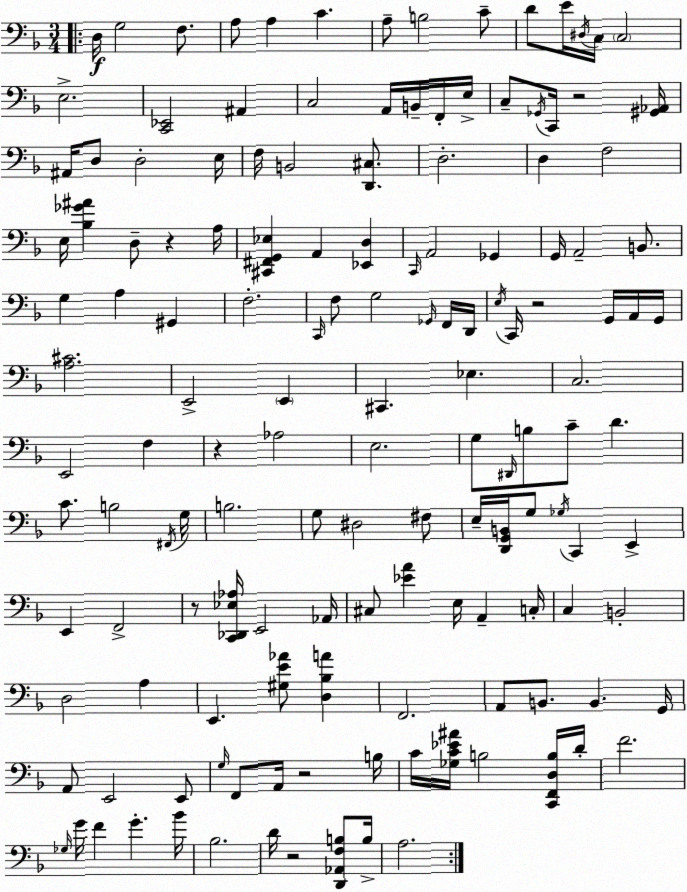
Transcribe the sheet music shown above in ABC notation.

X:1
T:
M:3/4
L:1/8
K:Dm clef=bass
|: !f!D,/2 G,4 F,3/2 | A, A,2 C3 | !tenuto!A, =B,4 !tenuto!C | D E/2 {/^D,/2} C,/2 C,4 |
!accent!E,6 | [C,,_E,,]4 ^A,,2 | C,4 A,,/2 !tenuto!=B,,/2 .F,,/2 !accent!E,/2 | !tenuto!C, {/_G,,/2} C,,/2 z4 [^G,,_A,,]/2 |
^A,,/2 D, .D,4 E,/2 | F,/2 =B,,4 [D,,^C,]3/2 | .D,6 | D,2 F,4 |
E,/2 [B,_G^A]2 !tenuto!D, z2 =A,/2 | [^C,,^F,,G,,_E,]2 A,,2 [_E,,D,]2 | {C,,/2} A,,4 _G,,2 | G,,/2 !tenuto!A,,4 =B,,3/2 |
G,2 A,2 ^G,,2 | .F,6 | {C,,/2} F, G,4 {_G,,/2} F,,/2 D,,/2 | {/E,/2} C,,/2 z4 G,,/2 A,,/2 G,,/2 |
[A,^C]6 | !accent!E,,4 E,,2 | ^C,,3 _E,3 | C,6 |
E,,4 F,2 | z2 _A,4 | E,6 | G, {^D,,/2} =B, !tenuto!C =D3 |
C3/2 =B,4 {/^F,,/2} G,/2 | =B,6 | G, ^D,4 ^F, | !tenuto!E,/2 [D,,G,,=B,,]/2 G, {/_G,/2} C,,2 !accent!E,,2 |
E,,2 !accent!F,,4 | z [C,,_D,,_E,_A,]/2 =E,,4 _A,,/2 | ^C, [_EA]2 =E,/2 !tenuto!A,,2 .=C,/2 | C,2 .=B,,4 |
D,4 A,2 | E,,3 [^G,E_A] [D,B,=A]2 | F,,6 | A,, =B,,3/2 =B,,3 G,,/2 |
A,, E,,4 E,, | {G,/2} F,, A,,/2 z4 =B,/2 | C/2 [_G,C_E^A]/2 =B,4 [C,,F,,D,=B,]/2 .D/2 | F6 |
{_G,/2} =G/2 F2 .=G3 B/2 | B,6 | D/2 z4 [D,,_A,,F,=B,] !accent!=B,/2 | A,6 :|